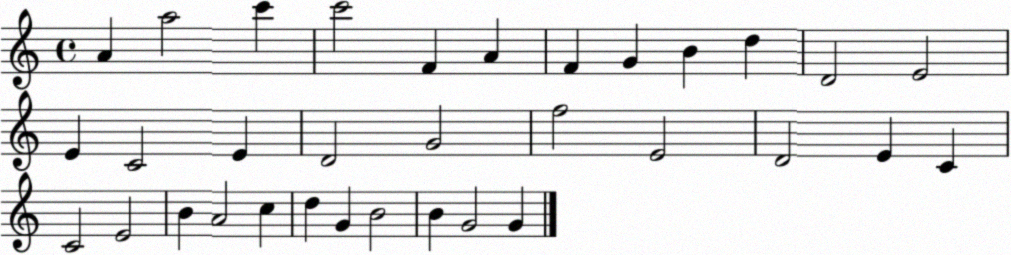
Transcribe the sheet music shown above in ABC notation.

X:1
T:
M:C
L:1/8
K:C
A2 a4 c'2 | c'4 F2 A2 | F2 G2 B2 d2 | D4 E4 |
E2 C4 E2 | D4 G4 | f4 E4 | D4 E2 C2 |
C4 E4 | B2 A4 c2 | d2 G2 B4 | B2 G4 G2 |]